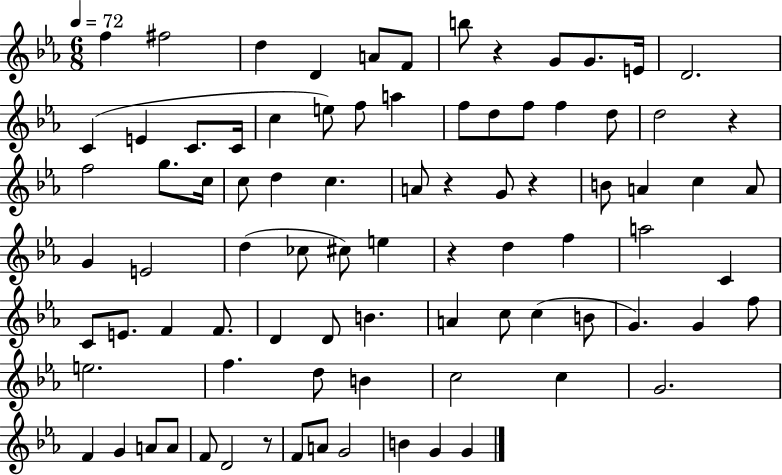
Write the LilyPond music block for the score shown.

{
  \clef treble
  \numericTimeSignature
  \time 6/8
  \key ees \major
  \tempo 4 = 72
  f''4 fis''2 | d''4 d'4 a'8 f'8 | b''8 r4 g'8 g'8. e'16 | d'2. | \break c'4( e'4 c'8. c'16 | c''4 e''8) f''8 a''4 | f''8 d''8 f''8 f''4 d''8 | d''2 r4 | \break f''2 g''8. c''16 | c''8 d''4 c''4. | a'8 r4 g'8 r4 | b'8 a'4 c''4 a'8 | \break g'4 e'2 | d''4( ces''8 cis''8) e''4 | r4 d''4 f''4 | a''2 c'4 | \break c'8 e'8. f'4 f'8. | d'4 d'8 b'4. | a'4 c''8 c''4( b'8 | g'4.) g'4 f''8 | \break e''2. | f''4. d''8 b'4 | c''2 c''4 | g'2. | \break f'4 g'4 a'8 a'8 | f'8 d'2 r8 | f'8 a'8 g'2 | b'4 g'4 g'4 | \break \bar "|."
}